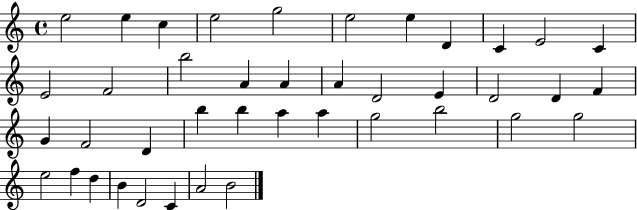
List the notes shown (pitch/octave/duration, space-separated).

E5/h E5/q C5/q E5/h G5/h E5/h E5/q D4/q C4/q E4/h C4/q E4/h F4/h B5/h A4/q A4/q A4/q D4/h E4/q D4/h D4/q F4/q G4/q F4/h D4/q B5/q B5/q A5/q A5/q G5/h B5/h G5/h G5/h E5/h F5/q D5/q B4/q D4/h C4/q A4/h B4/h